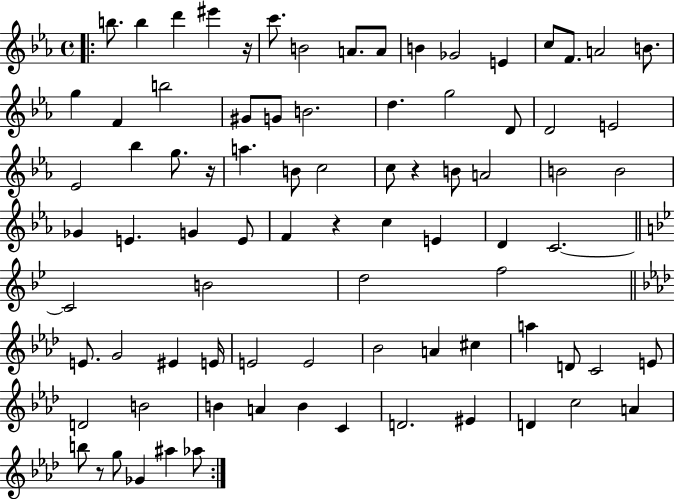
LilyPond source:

{
  \clef treble
  \time 4/4
  \defaultTimeSignature
  \key ees \major
  \repeat volta 2 { \bar ".|:" b''8. b''4 d'''4 eis'''4 r16 | c'''8. b'2 a'8. a'8 | b'4 ges'2 e'4 | c''8 f'8. a'2 b'8. | \break g''4 f'4 b''2 | gis'8 g'8 b'2. | d''4. g''2 d'8 | d'2 e'2 | \break ees'2 bes''4 g''8. r16 | a''4. b'8 c''2 | c''8 r4 b'8 a'2 | b'2 b'2 | \break ges'4 e'4. g'4 e'8 | f'4 r4 c''4 e'4 | d'4 c'2.~ | \bar "||" \break \key g \minor c'2 b'2 | d''2 f''2 | \bar "||" \break \key aes \major e'8. g'2 eis'4 e'16 | e'2 e'2 | bes'2 a'4 cis''4 | a''4 d'8 c'2 e'8 | \break d'2 b'2 | b'4 a'4 b'4 c'4 | d'2. eis'4 | d'4 c''2 a'4 | \break b''8 r8 g''8 ges'4 ais''4 aes''8 | }
}